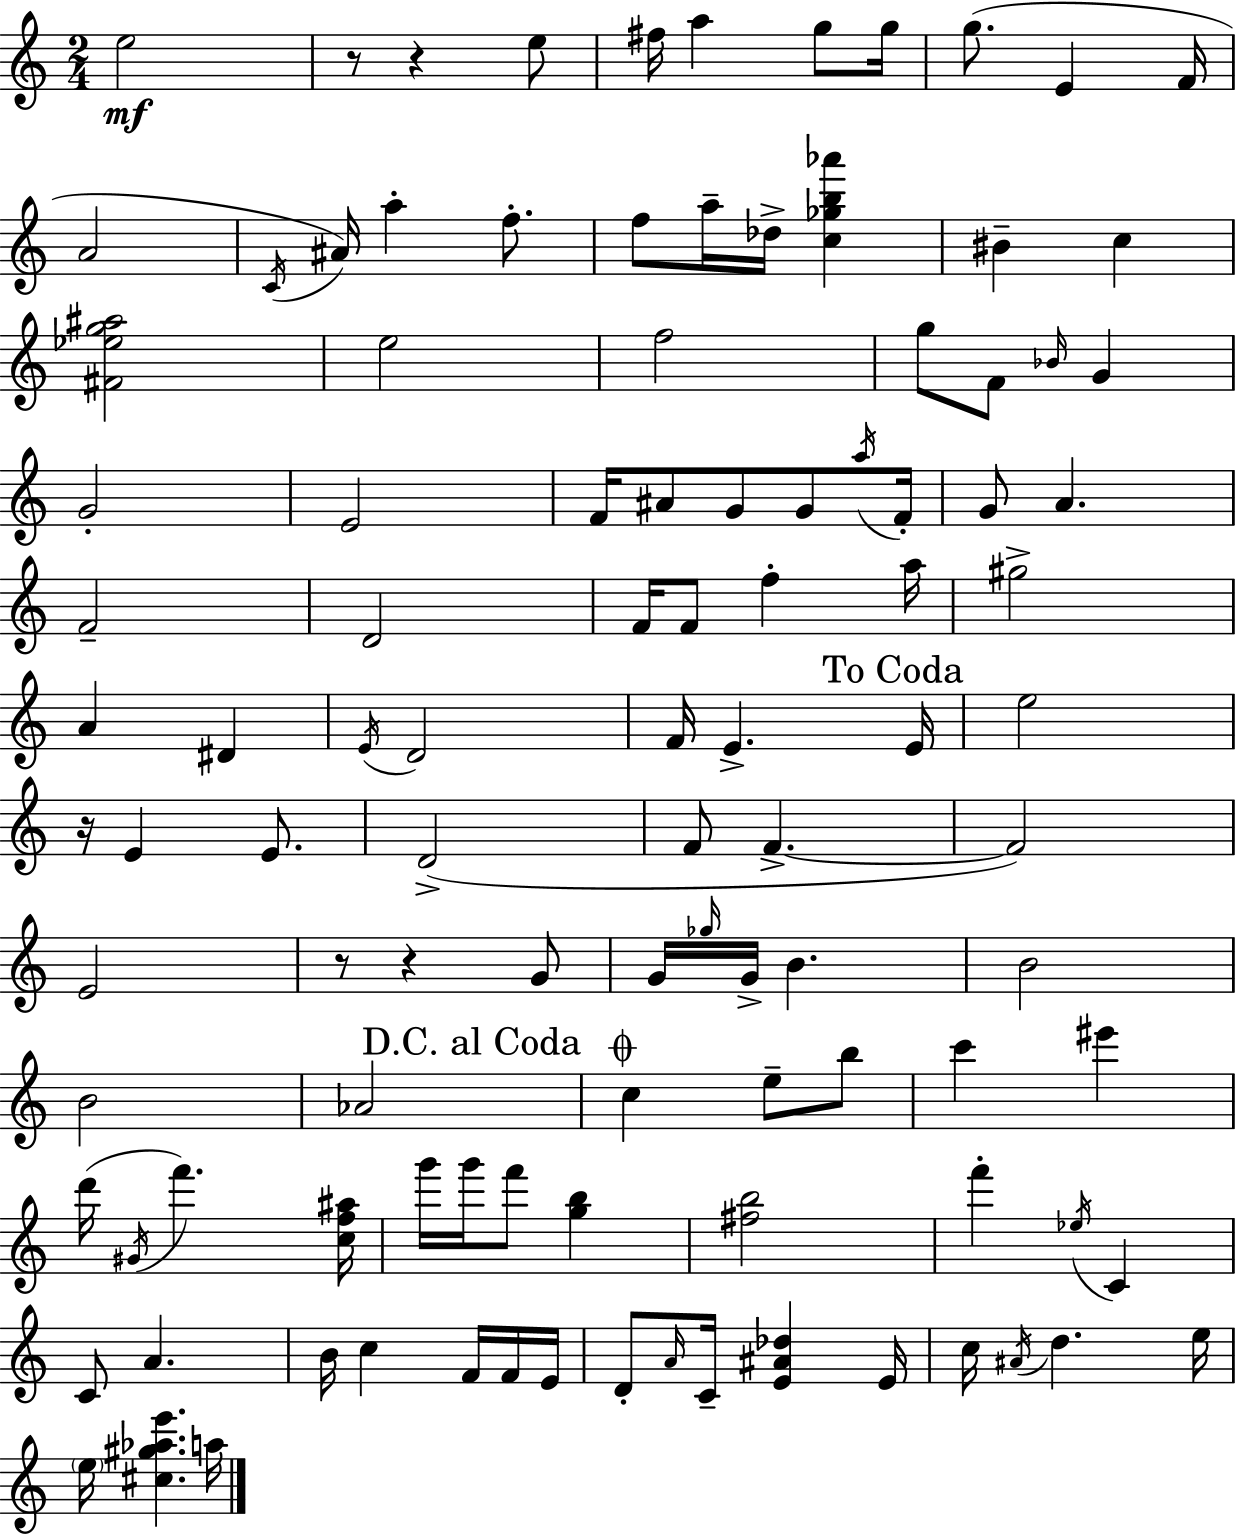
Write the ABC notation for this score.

X:1
T:
M:2/4
L:1/8
K:Am
!mf!e4 | z z2 e | ^f/2 a2 g g/2 | (g3/2 E2 F/2 |
A4 | {/C/2} ^A/2) .=a2 .f3/2 | f !tenuto!a/2 !accent!_d/2 [c_gb_a']2 | !tenuto!^B2 c2 |
[^F_eg^a]4 | e4 | f4 | g F {_B/2} G2 |
.G4 | E4 | F/2 ^A G G {/=a/2} .F/2 | G A3 |
!tenuto!F4 | D4 | F/2 F .f2 a/2 | !accent!^g4 |
A2 ^D2 | {/E/2} D4 | F/2 !accent!E3 E/2 "^To Coda"| e4 |
z/2 E2 E3/2 | (!accent!D4 | F !accent!F3- | F4) |
E4 | z z2 G | G/2 {_g/2} !accent!=G/2 B3 | B4 |
B4 | _A4 "^D.C. al Coda"| !coda!c2 !tenuto!e b | c'2 ^e'2 |
(d'/2 {/^G/2} f'3) [cf^a]/2 | g'/2 g'/2 f' [gb]2 | [^fb]4 | .f'2 {/_e/2} C2 |
C A3 | B/2 c2 F/2 F/2 E/2 | .D {A/2} !tenuto!C/2 [E^A_d]2 E/2 | c/2 {/^A/2} d3 e/2 |
e/2 [^c^g_ae']3 =a/2 |]